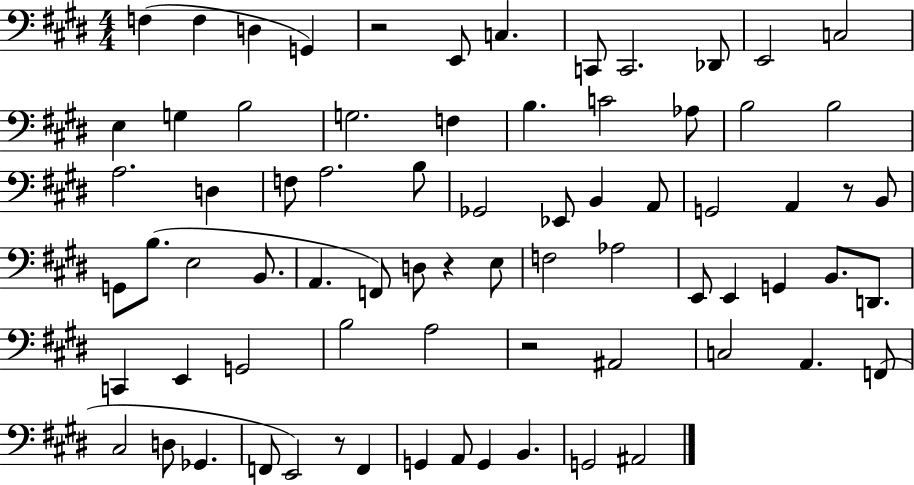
X:1
T:
M:4/4
L:1/8
K:E clef=bass
(=F,2 =F,2 =D,2 =G,,2) | z4 E,, =C,3 | =C,, =C,,6 _D,, | E,,4 =C,4 |
E,2 =G,2 B,4 | =G,6 =F,2 | B,3 =C4 _A, | B,4 B,4 |
A,6 =D,2 | =F, A,6 B, | _G,,4 _E,, B,,2 A,, | =G,,4 A,,2 z B,, |
=G,, (B,3/2 E,4 B,,3/2 | A,,3 =F,,) =D, z2 E, | =F,4 _A,4 | E,, E,,2 =G,,2 B,,3/2 =D,,3/2 |
=C,,2 E,,2 =G,,4 | B,4 A,4 | z4 ^A,,4 | =C,4 A,,3 (=F,, |
C,4 =D, _G,,3 | =F,, E,,4) z =F,,2 | =G,,2 A,, =G,,2 B,,3 | =G,,4 ^A,,4 |]